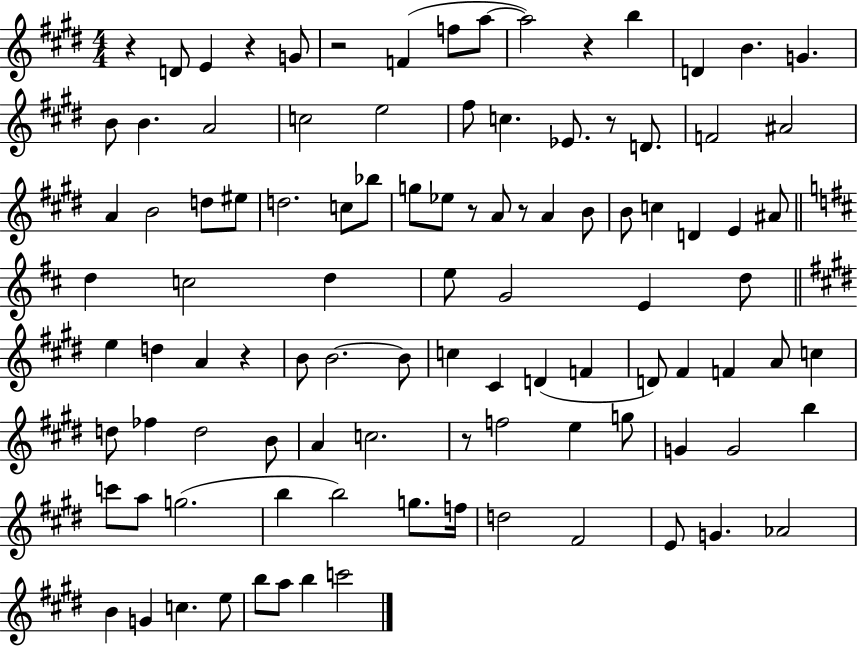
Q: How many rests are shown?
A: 9